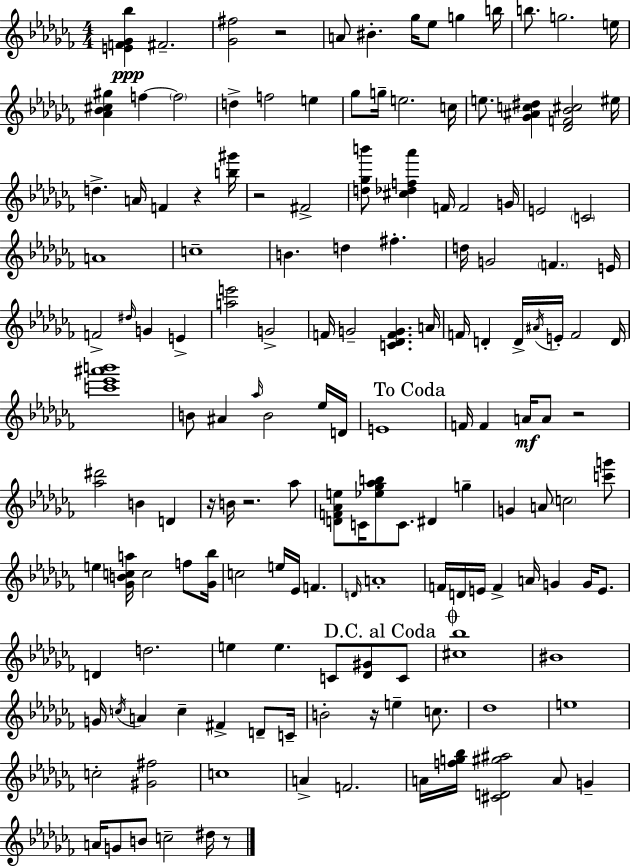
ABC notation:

X:1
T:
M:4/4
L:1/8
K:Abm
!ppp![=E=FGb]2 !tenuto!^F6 | [G^f]4 z4 | =A .^B3 g/2 e =g2 =b/2 | =b3/2 =g6 =e/2 |
[AB^c^g]2 =f2- =f4 | !accent!=d2 =f4 =e2 | g !tenuto!=g/2 =e6 =c/2 | =e3/2 [G^A=c^d]2 [_D=FB^c]4 ^e/2 |
!accent!=d3 =A/2 =F2 z2 [=b^g']/2 | z4 !accent!^F4 | [=dg=b'] [^c_d=fa']2 =F/2 =F4 =G/2 | =E4 =C4 |
=A8 | !tenuto!=c8 | =B3 =d2 .^f3 | =d/2 =G4 =F3 =E/2 |
!accent!=F4 {^d/2} =G2 !accent!=E2 | [=a=e']4 !accent!=G4 | =F/2 !tenuto!=G4 [=CD=F=G]3 =A/2 | =F/2 .=D2 !accent!=D/2 {/^A/2} .=E/2 =F4 =D/2 |
[=c'e'^a'=b']8 | =B ^A2 {_a/2} =B4 e/2 =D/2 | =E8 "^To Coda"| =F/2 =F2 !mf!=A/2 =A z4 |
[a^d']4 =B2 =D2 | z/2 =B/2 z6 a | [=D=FA=e] =C/2 [_ega=b] =C3/2 ^D2 !tenuto!=g2 | =G2 =A =c4 [=c'=g'] |
=e2 [G=B=c=a]/2 =c4 =f [G_b]/2 | =c4 =e/2 _E/2 =F3 | {=D/2} .=A8 | =F/2 =D/2 =E/2 !accent!=F2 =A/2 =G2 =G/2 =E3/2 |
=D2 =d6 | =e2 =e3 =C [D^G] =C "^D.C. al Coda"| !coda![^cb]8 | ^B8 |
=G/2 {/=c/2} =A2 !tenuto!=c2 !accent!^F2 !tenuto!=D !tenuto!=C/2 | .=B4 z/2 !tenuto!=e2 =c3/2 | d8 | =e8 |
.=c4 [^G^f]4 | =c8 | !accent!=A2 =F6 | =A/2 [=f=gb]/2 [^C=D^g^a]4 =A !tenuto!=G2 |
=A/2 =G =B !tenuto!=c4 ^d/2 z |]